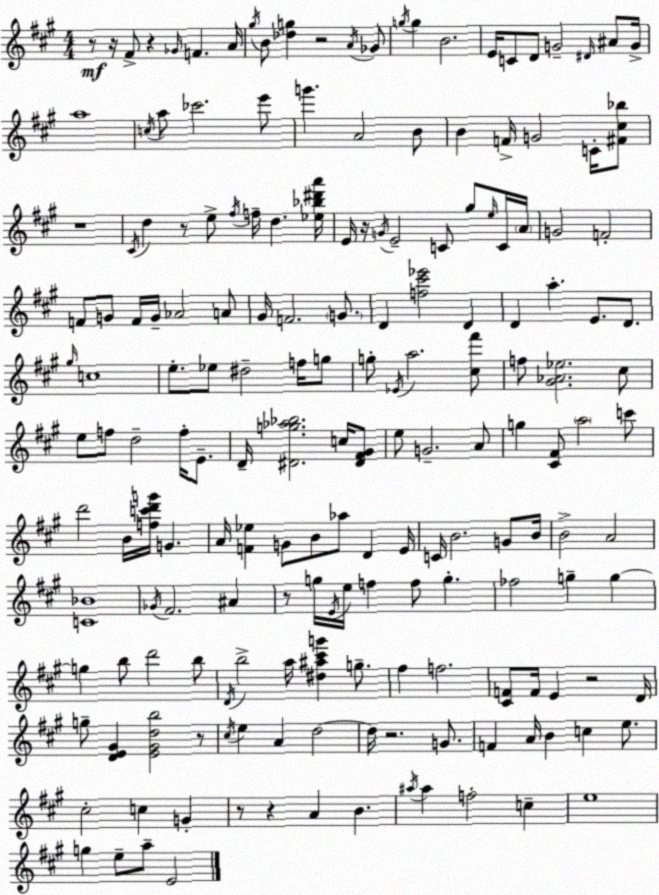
X:1
T:
M:4/4
L:1/8
K:A
!mf!z z/2 !accent!F z2 {_G/2} =F3 A/2 | {/g/2} B [_d=g]2 z4 {/A/2} _G | {/=g/2} =g2 B6 | E/2 =C D !tenuto!=G4 {^D/2} ^A !accent!=G/2 |
a8 | {/=c/2} a _c'6 e' | =g'3 A4 B | B2 !accent!=F/2 =G4 .=C/2 [^F^c_b] |
z8 | {/C/2} d2 z !accent!e {/f/2} !tenuto!=f/2 d3 [_e_b^d'a']/2 | E/2 z/2 {/=G/2} !tenuto!E4 =C ^g {e/2} =C/2 A/2 | =G4 .=F4 |
=F =G =F/2 !tenuto!=G/2 _A4 =A | G/2 =F6 =G3/2 | D2 [=fc'_e']4 D2 | D2 .a3 E3/2 D3/2 |
{g/2} =c8 | .e3/2 _e !tenuto!^d4 =f/2 =g | .=g {/_E/2} a6 [cf'] | =f [G_A_e]6 c |
e =f !tenuto!d4 .=f/2 !tenuto!E3/2 | !tenuto!D/2 [^D=g_a_b]6 =c/2 [^DF^G] | e !tenuto!=G6 A | =g2 [CF] a4 =c' |
d'4 B/2 [=f=c'd'=g']/2 =G3 | A/2 [=F_e]2 =G B _a D2 =E/2 | =C/2 B6 =G B/2 | !accent!B4 A4 |
[=C_B]8 | {/_G/2} F6 ^A2 | z =g/2 {/E/2} e/2 =f2 =f .=g3 | _f4 !tenuto!=g2 =g2- |
=g2 b d'4 b | {/D/2} !accent!b4 a/2 [^d^ac'=g']2 !tenuto!=g3/2 | f2 =f6 | [C=F] =F/2 E2 z4 D/2 |
!tenuto!=g [DE^G]2 [E^Gdb]4 z | {/c/2} e2 A2 d4- | d/2 z6 =G3/2 | =F2 A/2 B2 =c2 e3/2 |
.c4 =c2 .=G2 | z z2 A2 B3 | {/^a/2} ^a2 .=f4 !tenuto!=c2 | e8 |
=g2 !tenuto!e !tenuto!a E4 |]